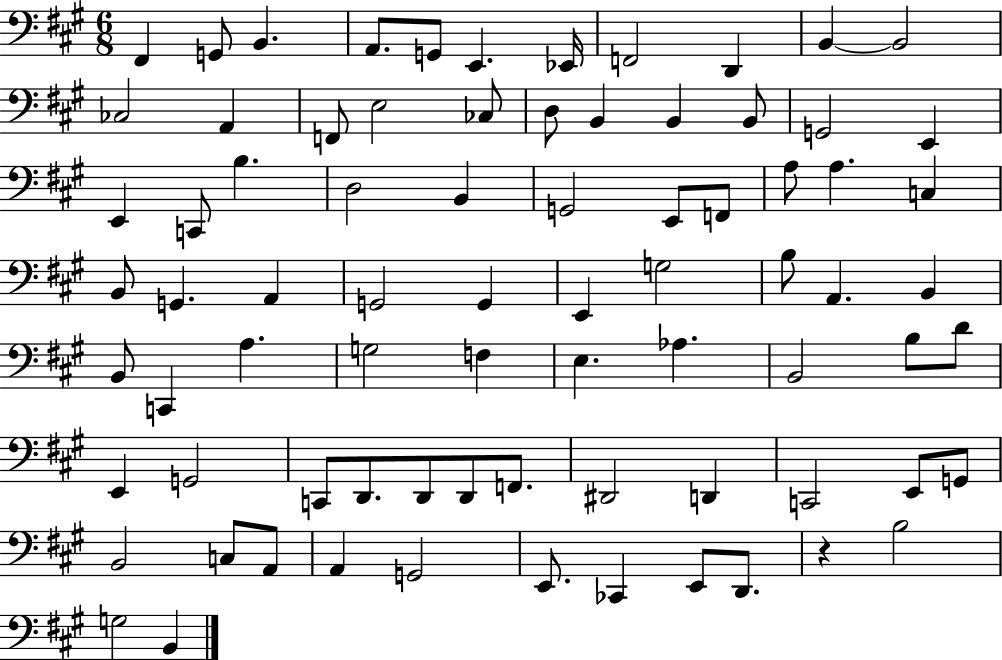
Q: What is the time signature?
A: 6/8